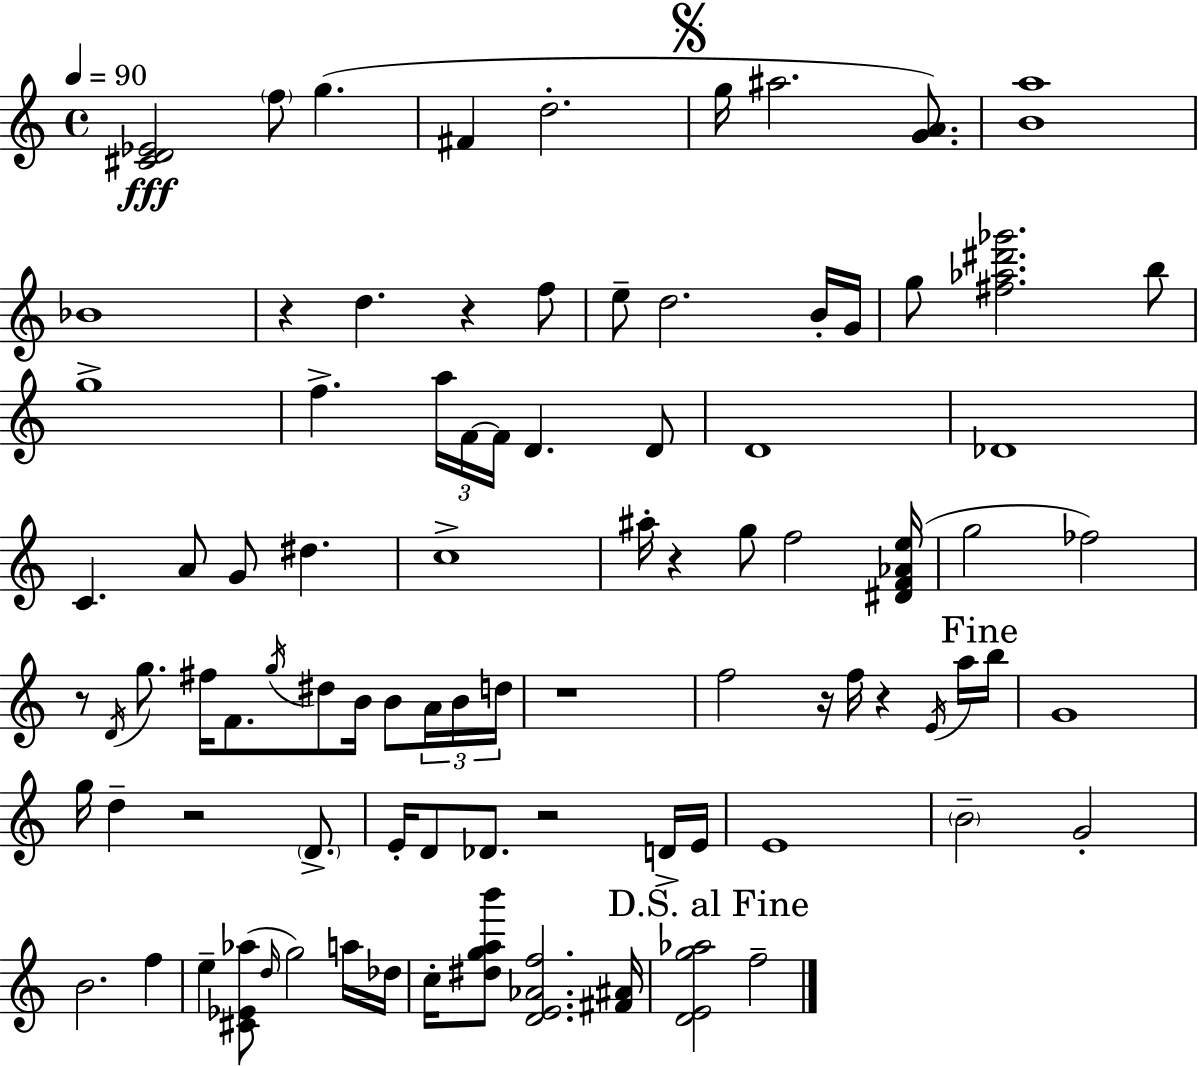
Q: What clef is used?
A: treble